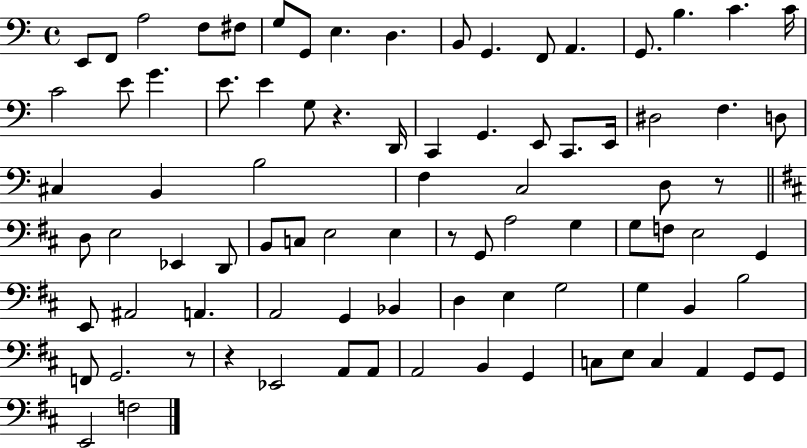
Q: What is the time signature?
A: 4/4